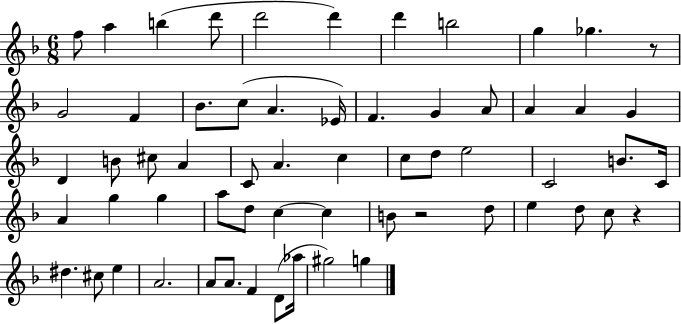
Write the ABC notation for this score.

X:1
T:
M:6/8
L:1/8
K:F
f a2 (=b2 d' | d'4 d'2) | d'2 =b4 | g2 _g3 z |
G4 F2 | B3/2 (c A3 _E/2) | F3 G2 A | A2 A2 G2 |
D2 =B ^c A2 | C A3 c2 | c d e4 | C4 =B3/2 C/2 |
A2 g2 g2 | a d c2- c2 | =B z4 d | e2 d c z2 |
^d3 ^c e2 | A6 | A A3/2 F2 (D _a/2 | ^g4) =g2 |]